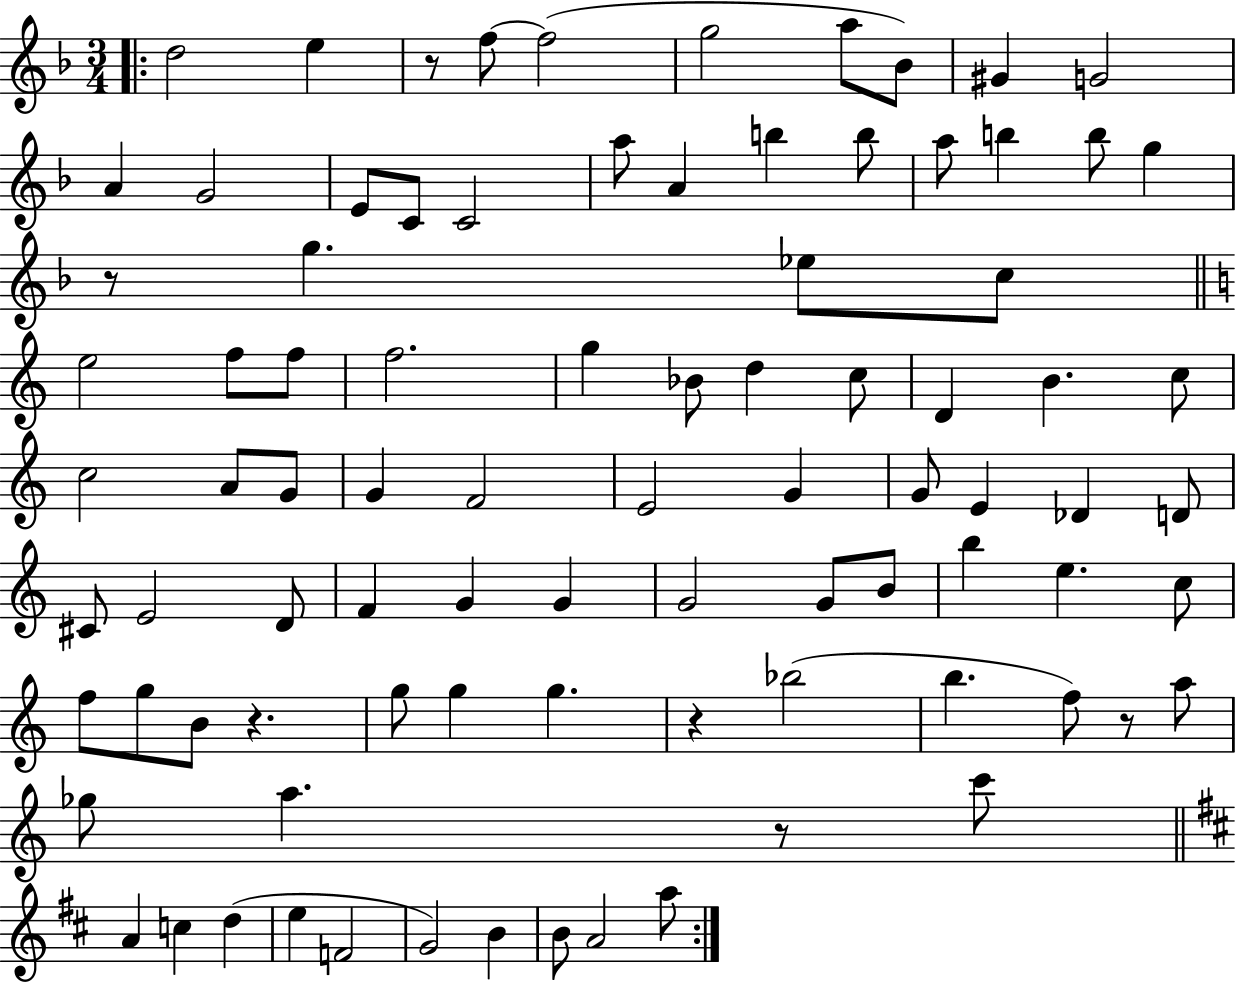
D5/h E5/q R/e F5/e F5/h G5/h A5/e Bb4/e G#4/q G4/h A4/q G4/h E4/e C4/e C4/h A5/e A4/q B5/q B5/e A5/e B5/q B5/e G5/q R/e G5/q. Eb5/e C5/e E5/h F5/e F5/e F5/h. G5/q Bb4/e D5/q C5/e D4/q B4/q. C5/e C5/h A4/e G4/e G4/q F4/h E4/h G4/q G4/e E4/q Db4/q D4/e C#4/e E4/h D4/e F4/q G4/q G4/q G4/h G4/e B4/e B5/q E5/q. C5/e F5/e G5/e B4/e R/q. G5/e G5/q G5/q. R/q Bb5/h B5/q. F5/e R/e A5/e Gb5/e A5/q. R/e C6/e A4/q C5/q D5/q E5/q F4/h G4/h B4/q B4/e A4/h A5/e